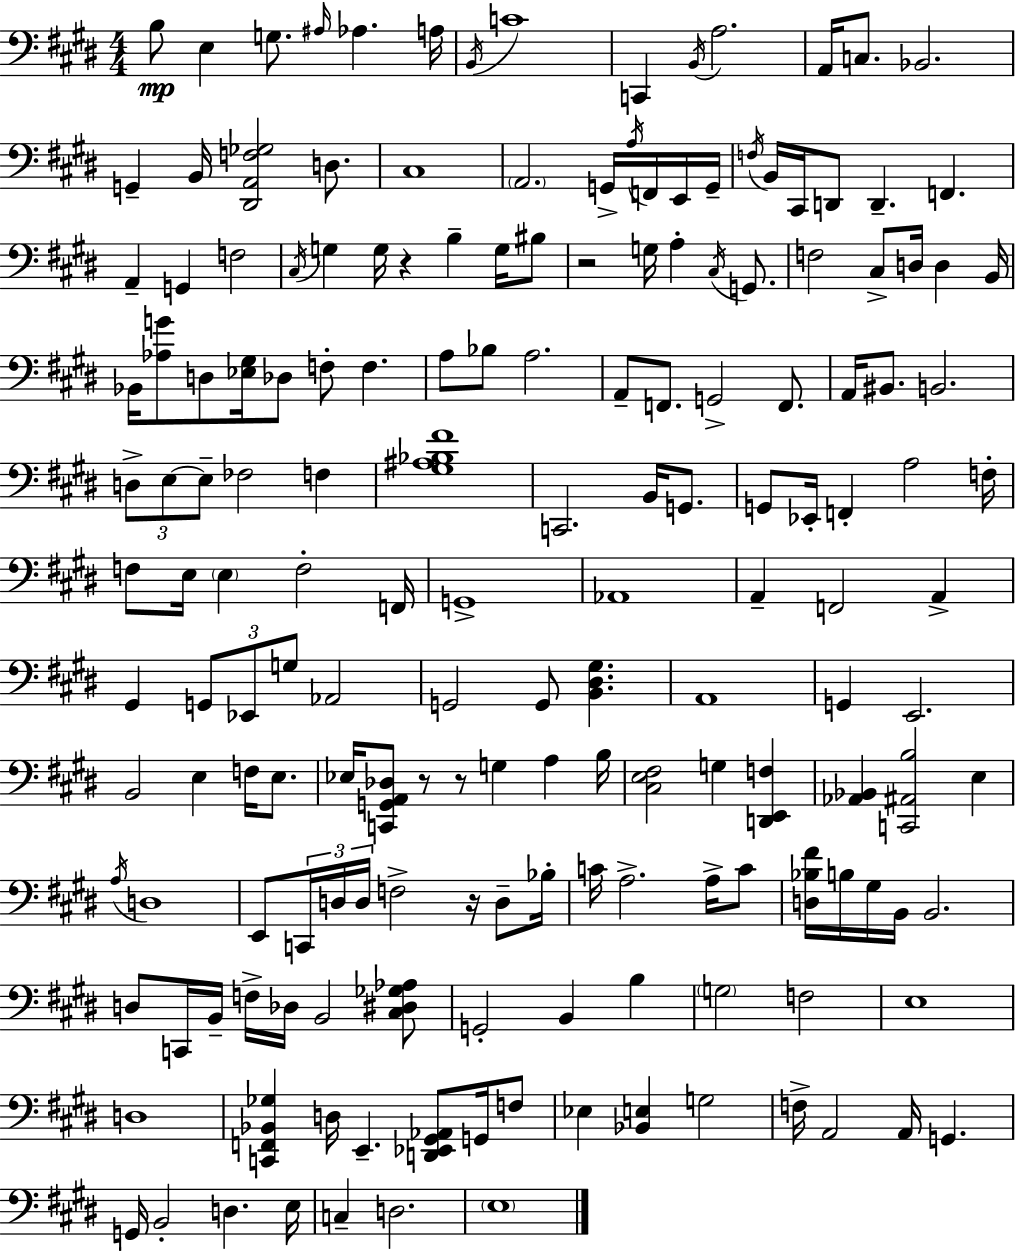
{
  \clef bass
  \numericTimeSignature
  \time 4/4
  \key e \major
  b8\mp e4 g8. \grace { ais16 } aes4. a16 | \acciaccatura { b,16 } c'1 | c,4 \acciaccatura { b,16 } a2. | a,16 c8. bes,2. | \break g,4-- b,16 <dis, a, f ges>2 d8. | cis1 | \parenthesize a,2. g,16-> \acciaccatura { a16 } f,16 e,16 g,16-- | \acciaccatura { f16 } b,16 cis,16 d,8 d,4.-- f,4. | \break a,4-- g,4 f2 | \acciaccatura { cis16 } g4 g16 r4 b4-- g16 bis8 | r2 g16 a4-. \acciaccatura { cis16 } g,8. | f2 cis8-> d16 d4 b,16 | \break bes,16 <aes g'>8 d8 <ees gis>16 des8 f8-. f4. | a8 bes8 a2. | a,8-- f,8. g,2-> f,8. | a,16 bis,8. b,2. | \break \tuplet 3/2 { d8-> e8~ e8-- } fes2 f4 | <gis ais bes fis'>1 | c,2. b,16 g,8. | g,8 ees,16-. f,4-. a2 f16-. | \break f8 e16 \parenthesize e4 f2-. f,16 | g,1-> | aes,1 | a,4-- f,2 a,4-> | \break gis,4 \tuplet 3/2 { g,8 ees,8 g8 } aes,2 | g,2 g,8 <b, dis gis>4. | a,1 | g,4 e,2. | \break b,2 e4 f16 e8. | ees16 <c, g, a, des>8 r8 r8 g4 a4 b16 | <cis e fis>2 g4 <d, e, f>4 | <aes, bes,>4 <c, ais, b>2 e4 | \break \acciaccatura { a16 } d1 | e,8 \tuplet 3/2 { c,16 d16 d16 } f2-> r16 d8-- bes16-. | c'16 a2.-> a16-> c'8 | <d bes fis'>16 b16 gis16 b,16 b,2. | \break d8 c,16 b,16-- f16-> des16 b,2 <cis dis ges aes>8 | g,2-. b,4 b4 | \parenthesize g2 f2 | e1 | \break d1 | <c, f, bes, ges>4 d16 e,4.-- <d, ees, gis, aes,>8 g,16 f8 | ees4 <bes, e>4 g2 | f16-> a,2 a,16 g,4. | \break g,16 b,2-. d4. e16 | c4-- d2. | \parenthesize e1 | \bar "|."
}